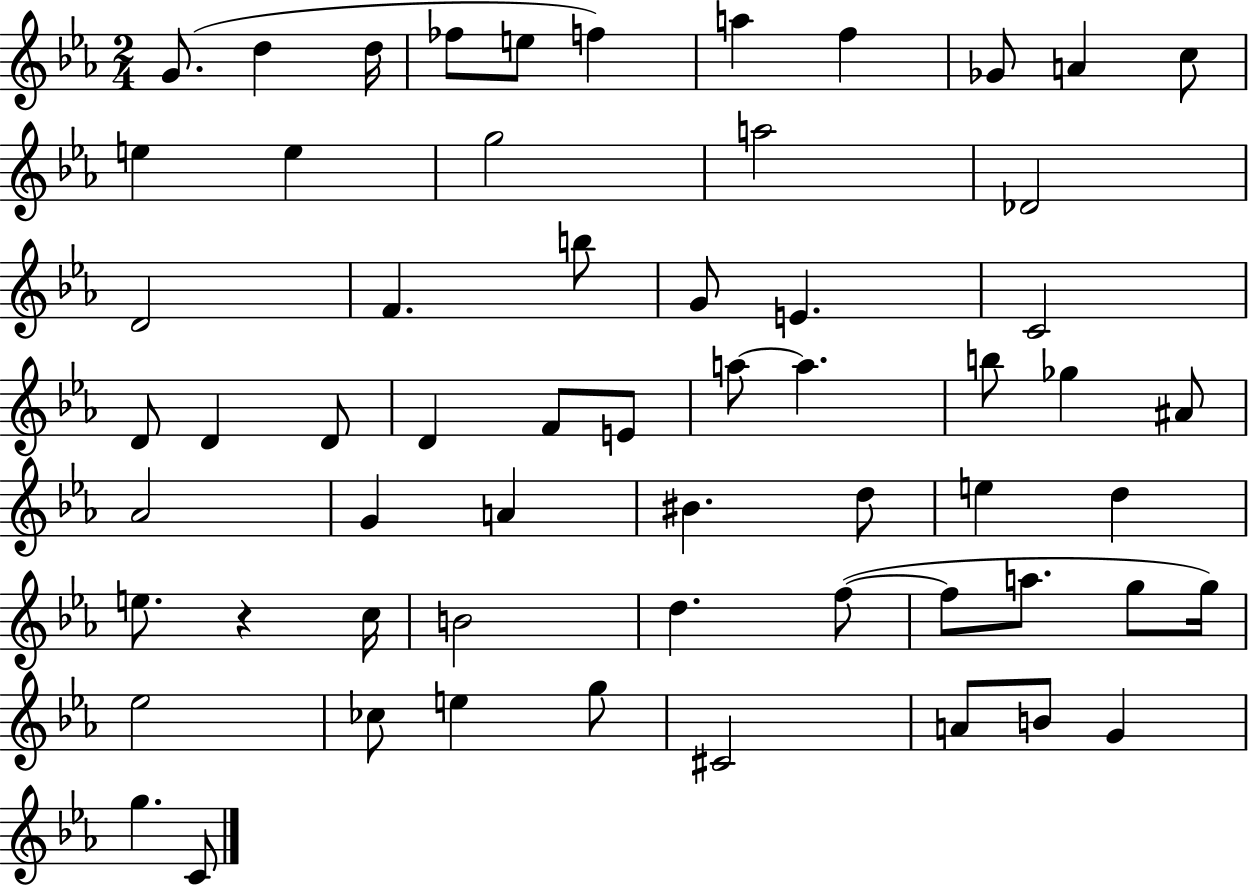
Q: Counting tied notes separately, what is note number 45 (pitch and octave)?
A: F5